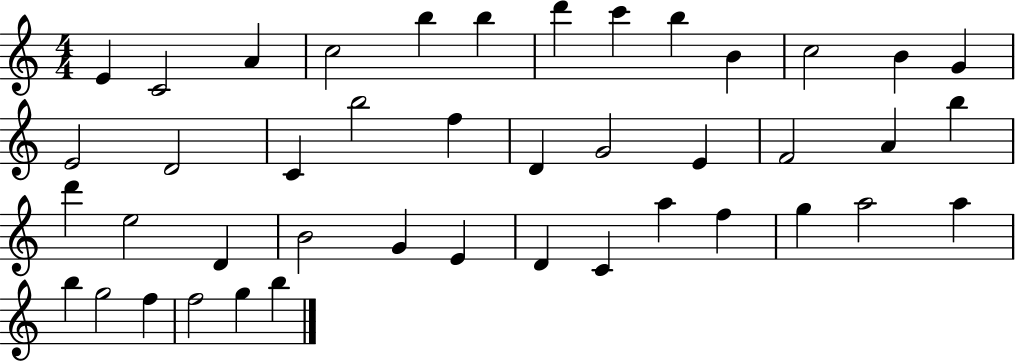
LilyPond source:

{
  \clef treble
  \numericTimeSignature
  \time 4/4
  \key c \major
  e'4 c'2 a'4 | c''2 b''4 b''4 | d'''4 c'''4 b''4 b'4 | c''2 b'4 g'4 | \break e'2 d'2 | c'4 b''2 f''4 | d'4 g'2 e'4 | f'2 a'4 b''4 | \break d'''4 e''2 d'4 | b'2 g'4 e'4 | d'4 c'4 a''4 f''4 | g''4 a''2 a''4 | \break b''4 g''2 f''4 | f''2 g''4 b''4 | \bar "|."
}